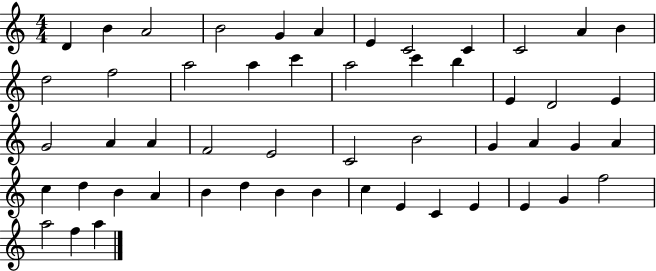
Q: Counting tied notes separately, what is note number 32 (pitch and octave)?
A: A4